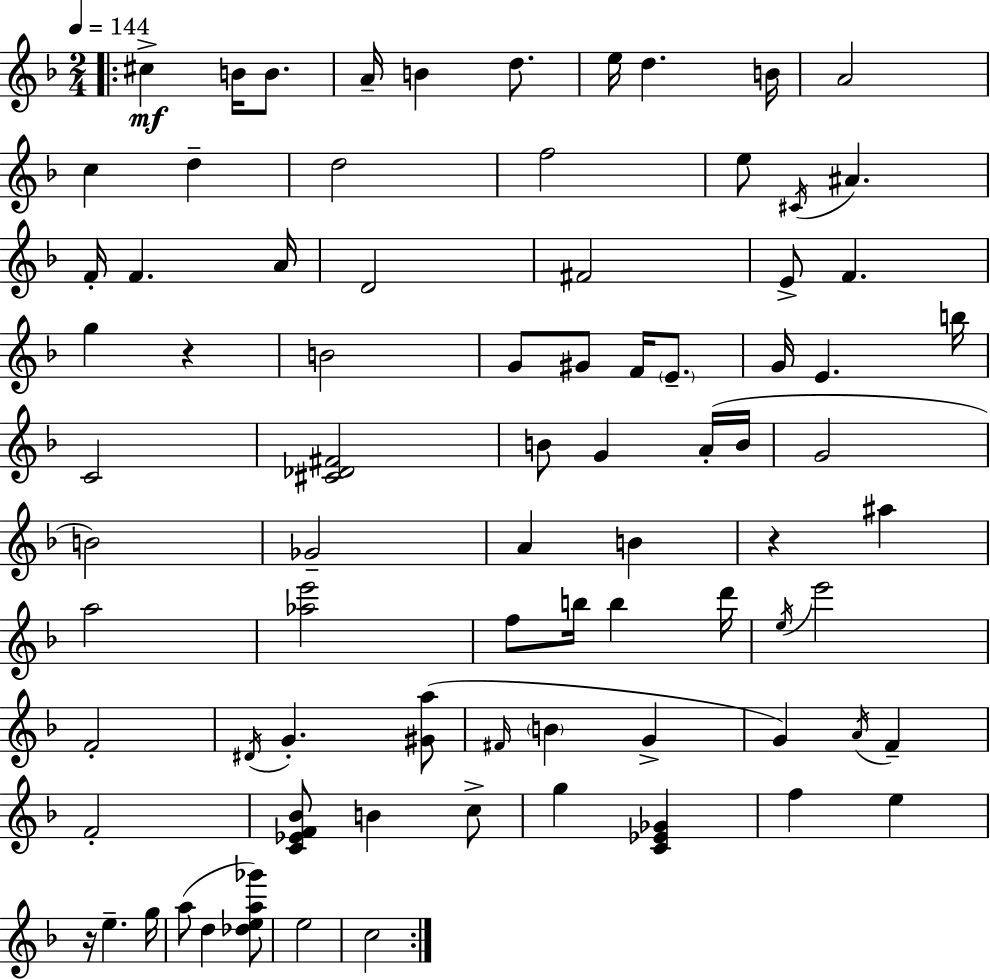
{
  \clef treble
  \numericTimeSignature
  \time 2/4
  \key d \minor
  \tempo 4 = 144
  \repeat volta 2 { \bar ".|:" cis''4->\mf b'16 b'8. | a'16-- b'4 d''8. | e''16 d''4. b'16 | a'2 | \break c''4 d''4-- | d''2 | f''2 | e''8 \acciaccatura { cis'16 } ais'4. | \break f'16-. f'4. a'16 | d'2 | fis'2 | e'8-> f'4. | \break g''4 r4 | b'2 | g'8 gis'8 f'16 \parenthesize e'8.-- | g'16 e'4. b''16 | \break c'2 | <cis' des' fis'>2 | b'8 g'4 a'16-.( b'16 | g'2 | \break b'2) | ges'2-- | a'4 b'4 | r4 ais''4 | \break a''2 | <aes'' e'''>2 | f''8 b''16 b''4 d'''16 | \acciaccatura { e''16 } e'''2 | \break f'2-. | \acciaccatura { dis'16 } g'4.-. <gis' a''>8( | \grace { fis'16 } \parenthesize b'4 g'4-> | g'4) \acciaccatura { a'16 } f'4-- | \break f'2-. | <c' ees' f' bes'>8 b'4 c''8-> | g''4 <c' ees' ges'>4 | f''4 e''4 | \break r16 e''4.-- g''16 | a''8( d''4 <des'' e'' a'' ges'''>8) | e''2 | c''2 | \break }
}